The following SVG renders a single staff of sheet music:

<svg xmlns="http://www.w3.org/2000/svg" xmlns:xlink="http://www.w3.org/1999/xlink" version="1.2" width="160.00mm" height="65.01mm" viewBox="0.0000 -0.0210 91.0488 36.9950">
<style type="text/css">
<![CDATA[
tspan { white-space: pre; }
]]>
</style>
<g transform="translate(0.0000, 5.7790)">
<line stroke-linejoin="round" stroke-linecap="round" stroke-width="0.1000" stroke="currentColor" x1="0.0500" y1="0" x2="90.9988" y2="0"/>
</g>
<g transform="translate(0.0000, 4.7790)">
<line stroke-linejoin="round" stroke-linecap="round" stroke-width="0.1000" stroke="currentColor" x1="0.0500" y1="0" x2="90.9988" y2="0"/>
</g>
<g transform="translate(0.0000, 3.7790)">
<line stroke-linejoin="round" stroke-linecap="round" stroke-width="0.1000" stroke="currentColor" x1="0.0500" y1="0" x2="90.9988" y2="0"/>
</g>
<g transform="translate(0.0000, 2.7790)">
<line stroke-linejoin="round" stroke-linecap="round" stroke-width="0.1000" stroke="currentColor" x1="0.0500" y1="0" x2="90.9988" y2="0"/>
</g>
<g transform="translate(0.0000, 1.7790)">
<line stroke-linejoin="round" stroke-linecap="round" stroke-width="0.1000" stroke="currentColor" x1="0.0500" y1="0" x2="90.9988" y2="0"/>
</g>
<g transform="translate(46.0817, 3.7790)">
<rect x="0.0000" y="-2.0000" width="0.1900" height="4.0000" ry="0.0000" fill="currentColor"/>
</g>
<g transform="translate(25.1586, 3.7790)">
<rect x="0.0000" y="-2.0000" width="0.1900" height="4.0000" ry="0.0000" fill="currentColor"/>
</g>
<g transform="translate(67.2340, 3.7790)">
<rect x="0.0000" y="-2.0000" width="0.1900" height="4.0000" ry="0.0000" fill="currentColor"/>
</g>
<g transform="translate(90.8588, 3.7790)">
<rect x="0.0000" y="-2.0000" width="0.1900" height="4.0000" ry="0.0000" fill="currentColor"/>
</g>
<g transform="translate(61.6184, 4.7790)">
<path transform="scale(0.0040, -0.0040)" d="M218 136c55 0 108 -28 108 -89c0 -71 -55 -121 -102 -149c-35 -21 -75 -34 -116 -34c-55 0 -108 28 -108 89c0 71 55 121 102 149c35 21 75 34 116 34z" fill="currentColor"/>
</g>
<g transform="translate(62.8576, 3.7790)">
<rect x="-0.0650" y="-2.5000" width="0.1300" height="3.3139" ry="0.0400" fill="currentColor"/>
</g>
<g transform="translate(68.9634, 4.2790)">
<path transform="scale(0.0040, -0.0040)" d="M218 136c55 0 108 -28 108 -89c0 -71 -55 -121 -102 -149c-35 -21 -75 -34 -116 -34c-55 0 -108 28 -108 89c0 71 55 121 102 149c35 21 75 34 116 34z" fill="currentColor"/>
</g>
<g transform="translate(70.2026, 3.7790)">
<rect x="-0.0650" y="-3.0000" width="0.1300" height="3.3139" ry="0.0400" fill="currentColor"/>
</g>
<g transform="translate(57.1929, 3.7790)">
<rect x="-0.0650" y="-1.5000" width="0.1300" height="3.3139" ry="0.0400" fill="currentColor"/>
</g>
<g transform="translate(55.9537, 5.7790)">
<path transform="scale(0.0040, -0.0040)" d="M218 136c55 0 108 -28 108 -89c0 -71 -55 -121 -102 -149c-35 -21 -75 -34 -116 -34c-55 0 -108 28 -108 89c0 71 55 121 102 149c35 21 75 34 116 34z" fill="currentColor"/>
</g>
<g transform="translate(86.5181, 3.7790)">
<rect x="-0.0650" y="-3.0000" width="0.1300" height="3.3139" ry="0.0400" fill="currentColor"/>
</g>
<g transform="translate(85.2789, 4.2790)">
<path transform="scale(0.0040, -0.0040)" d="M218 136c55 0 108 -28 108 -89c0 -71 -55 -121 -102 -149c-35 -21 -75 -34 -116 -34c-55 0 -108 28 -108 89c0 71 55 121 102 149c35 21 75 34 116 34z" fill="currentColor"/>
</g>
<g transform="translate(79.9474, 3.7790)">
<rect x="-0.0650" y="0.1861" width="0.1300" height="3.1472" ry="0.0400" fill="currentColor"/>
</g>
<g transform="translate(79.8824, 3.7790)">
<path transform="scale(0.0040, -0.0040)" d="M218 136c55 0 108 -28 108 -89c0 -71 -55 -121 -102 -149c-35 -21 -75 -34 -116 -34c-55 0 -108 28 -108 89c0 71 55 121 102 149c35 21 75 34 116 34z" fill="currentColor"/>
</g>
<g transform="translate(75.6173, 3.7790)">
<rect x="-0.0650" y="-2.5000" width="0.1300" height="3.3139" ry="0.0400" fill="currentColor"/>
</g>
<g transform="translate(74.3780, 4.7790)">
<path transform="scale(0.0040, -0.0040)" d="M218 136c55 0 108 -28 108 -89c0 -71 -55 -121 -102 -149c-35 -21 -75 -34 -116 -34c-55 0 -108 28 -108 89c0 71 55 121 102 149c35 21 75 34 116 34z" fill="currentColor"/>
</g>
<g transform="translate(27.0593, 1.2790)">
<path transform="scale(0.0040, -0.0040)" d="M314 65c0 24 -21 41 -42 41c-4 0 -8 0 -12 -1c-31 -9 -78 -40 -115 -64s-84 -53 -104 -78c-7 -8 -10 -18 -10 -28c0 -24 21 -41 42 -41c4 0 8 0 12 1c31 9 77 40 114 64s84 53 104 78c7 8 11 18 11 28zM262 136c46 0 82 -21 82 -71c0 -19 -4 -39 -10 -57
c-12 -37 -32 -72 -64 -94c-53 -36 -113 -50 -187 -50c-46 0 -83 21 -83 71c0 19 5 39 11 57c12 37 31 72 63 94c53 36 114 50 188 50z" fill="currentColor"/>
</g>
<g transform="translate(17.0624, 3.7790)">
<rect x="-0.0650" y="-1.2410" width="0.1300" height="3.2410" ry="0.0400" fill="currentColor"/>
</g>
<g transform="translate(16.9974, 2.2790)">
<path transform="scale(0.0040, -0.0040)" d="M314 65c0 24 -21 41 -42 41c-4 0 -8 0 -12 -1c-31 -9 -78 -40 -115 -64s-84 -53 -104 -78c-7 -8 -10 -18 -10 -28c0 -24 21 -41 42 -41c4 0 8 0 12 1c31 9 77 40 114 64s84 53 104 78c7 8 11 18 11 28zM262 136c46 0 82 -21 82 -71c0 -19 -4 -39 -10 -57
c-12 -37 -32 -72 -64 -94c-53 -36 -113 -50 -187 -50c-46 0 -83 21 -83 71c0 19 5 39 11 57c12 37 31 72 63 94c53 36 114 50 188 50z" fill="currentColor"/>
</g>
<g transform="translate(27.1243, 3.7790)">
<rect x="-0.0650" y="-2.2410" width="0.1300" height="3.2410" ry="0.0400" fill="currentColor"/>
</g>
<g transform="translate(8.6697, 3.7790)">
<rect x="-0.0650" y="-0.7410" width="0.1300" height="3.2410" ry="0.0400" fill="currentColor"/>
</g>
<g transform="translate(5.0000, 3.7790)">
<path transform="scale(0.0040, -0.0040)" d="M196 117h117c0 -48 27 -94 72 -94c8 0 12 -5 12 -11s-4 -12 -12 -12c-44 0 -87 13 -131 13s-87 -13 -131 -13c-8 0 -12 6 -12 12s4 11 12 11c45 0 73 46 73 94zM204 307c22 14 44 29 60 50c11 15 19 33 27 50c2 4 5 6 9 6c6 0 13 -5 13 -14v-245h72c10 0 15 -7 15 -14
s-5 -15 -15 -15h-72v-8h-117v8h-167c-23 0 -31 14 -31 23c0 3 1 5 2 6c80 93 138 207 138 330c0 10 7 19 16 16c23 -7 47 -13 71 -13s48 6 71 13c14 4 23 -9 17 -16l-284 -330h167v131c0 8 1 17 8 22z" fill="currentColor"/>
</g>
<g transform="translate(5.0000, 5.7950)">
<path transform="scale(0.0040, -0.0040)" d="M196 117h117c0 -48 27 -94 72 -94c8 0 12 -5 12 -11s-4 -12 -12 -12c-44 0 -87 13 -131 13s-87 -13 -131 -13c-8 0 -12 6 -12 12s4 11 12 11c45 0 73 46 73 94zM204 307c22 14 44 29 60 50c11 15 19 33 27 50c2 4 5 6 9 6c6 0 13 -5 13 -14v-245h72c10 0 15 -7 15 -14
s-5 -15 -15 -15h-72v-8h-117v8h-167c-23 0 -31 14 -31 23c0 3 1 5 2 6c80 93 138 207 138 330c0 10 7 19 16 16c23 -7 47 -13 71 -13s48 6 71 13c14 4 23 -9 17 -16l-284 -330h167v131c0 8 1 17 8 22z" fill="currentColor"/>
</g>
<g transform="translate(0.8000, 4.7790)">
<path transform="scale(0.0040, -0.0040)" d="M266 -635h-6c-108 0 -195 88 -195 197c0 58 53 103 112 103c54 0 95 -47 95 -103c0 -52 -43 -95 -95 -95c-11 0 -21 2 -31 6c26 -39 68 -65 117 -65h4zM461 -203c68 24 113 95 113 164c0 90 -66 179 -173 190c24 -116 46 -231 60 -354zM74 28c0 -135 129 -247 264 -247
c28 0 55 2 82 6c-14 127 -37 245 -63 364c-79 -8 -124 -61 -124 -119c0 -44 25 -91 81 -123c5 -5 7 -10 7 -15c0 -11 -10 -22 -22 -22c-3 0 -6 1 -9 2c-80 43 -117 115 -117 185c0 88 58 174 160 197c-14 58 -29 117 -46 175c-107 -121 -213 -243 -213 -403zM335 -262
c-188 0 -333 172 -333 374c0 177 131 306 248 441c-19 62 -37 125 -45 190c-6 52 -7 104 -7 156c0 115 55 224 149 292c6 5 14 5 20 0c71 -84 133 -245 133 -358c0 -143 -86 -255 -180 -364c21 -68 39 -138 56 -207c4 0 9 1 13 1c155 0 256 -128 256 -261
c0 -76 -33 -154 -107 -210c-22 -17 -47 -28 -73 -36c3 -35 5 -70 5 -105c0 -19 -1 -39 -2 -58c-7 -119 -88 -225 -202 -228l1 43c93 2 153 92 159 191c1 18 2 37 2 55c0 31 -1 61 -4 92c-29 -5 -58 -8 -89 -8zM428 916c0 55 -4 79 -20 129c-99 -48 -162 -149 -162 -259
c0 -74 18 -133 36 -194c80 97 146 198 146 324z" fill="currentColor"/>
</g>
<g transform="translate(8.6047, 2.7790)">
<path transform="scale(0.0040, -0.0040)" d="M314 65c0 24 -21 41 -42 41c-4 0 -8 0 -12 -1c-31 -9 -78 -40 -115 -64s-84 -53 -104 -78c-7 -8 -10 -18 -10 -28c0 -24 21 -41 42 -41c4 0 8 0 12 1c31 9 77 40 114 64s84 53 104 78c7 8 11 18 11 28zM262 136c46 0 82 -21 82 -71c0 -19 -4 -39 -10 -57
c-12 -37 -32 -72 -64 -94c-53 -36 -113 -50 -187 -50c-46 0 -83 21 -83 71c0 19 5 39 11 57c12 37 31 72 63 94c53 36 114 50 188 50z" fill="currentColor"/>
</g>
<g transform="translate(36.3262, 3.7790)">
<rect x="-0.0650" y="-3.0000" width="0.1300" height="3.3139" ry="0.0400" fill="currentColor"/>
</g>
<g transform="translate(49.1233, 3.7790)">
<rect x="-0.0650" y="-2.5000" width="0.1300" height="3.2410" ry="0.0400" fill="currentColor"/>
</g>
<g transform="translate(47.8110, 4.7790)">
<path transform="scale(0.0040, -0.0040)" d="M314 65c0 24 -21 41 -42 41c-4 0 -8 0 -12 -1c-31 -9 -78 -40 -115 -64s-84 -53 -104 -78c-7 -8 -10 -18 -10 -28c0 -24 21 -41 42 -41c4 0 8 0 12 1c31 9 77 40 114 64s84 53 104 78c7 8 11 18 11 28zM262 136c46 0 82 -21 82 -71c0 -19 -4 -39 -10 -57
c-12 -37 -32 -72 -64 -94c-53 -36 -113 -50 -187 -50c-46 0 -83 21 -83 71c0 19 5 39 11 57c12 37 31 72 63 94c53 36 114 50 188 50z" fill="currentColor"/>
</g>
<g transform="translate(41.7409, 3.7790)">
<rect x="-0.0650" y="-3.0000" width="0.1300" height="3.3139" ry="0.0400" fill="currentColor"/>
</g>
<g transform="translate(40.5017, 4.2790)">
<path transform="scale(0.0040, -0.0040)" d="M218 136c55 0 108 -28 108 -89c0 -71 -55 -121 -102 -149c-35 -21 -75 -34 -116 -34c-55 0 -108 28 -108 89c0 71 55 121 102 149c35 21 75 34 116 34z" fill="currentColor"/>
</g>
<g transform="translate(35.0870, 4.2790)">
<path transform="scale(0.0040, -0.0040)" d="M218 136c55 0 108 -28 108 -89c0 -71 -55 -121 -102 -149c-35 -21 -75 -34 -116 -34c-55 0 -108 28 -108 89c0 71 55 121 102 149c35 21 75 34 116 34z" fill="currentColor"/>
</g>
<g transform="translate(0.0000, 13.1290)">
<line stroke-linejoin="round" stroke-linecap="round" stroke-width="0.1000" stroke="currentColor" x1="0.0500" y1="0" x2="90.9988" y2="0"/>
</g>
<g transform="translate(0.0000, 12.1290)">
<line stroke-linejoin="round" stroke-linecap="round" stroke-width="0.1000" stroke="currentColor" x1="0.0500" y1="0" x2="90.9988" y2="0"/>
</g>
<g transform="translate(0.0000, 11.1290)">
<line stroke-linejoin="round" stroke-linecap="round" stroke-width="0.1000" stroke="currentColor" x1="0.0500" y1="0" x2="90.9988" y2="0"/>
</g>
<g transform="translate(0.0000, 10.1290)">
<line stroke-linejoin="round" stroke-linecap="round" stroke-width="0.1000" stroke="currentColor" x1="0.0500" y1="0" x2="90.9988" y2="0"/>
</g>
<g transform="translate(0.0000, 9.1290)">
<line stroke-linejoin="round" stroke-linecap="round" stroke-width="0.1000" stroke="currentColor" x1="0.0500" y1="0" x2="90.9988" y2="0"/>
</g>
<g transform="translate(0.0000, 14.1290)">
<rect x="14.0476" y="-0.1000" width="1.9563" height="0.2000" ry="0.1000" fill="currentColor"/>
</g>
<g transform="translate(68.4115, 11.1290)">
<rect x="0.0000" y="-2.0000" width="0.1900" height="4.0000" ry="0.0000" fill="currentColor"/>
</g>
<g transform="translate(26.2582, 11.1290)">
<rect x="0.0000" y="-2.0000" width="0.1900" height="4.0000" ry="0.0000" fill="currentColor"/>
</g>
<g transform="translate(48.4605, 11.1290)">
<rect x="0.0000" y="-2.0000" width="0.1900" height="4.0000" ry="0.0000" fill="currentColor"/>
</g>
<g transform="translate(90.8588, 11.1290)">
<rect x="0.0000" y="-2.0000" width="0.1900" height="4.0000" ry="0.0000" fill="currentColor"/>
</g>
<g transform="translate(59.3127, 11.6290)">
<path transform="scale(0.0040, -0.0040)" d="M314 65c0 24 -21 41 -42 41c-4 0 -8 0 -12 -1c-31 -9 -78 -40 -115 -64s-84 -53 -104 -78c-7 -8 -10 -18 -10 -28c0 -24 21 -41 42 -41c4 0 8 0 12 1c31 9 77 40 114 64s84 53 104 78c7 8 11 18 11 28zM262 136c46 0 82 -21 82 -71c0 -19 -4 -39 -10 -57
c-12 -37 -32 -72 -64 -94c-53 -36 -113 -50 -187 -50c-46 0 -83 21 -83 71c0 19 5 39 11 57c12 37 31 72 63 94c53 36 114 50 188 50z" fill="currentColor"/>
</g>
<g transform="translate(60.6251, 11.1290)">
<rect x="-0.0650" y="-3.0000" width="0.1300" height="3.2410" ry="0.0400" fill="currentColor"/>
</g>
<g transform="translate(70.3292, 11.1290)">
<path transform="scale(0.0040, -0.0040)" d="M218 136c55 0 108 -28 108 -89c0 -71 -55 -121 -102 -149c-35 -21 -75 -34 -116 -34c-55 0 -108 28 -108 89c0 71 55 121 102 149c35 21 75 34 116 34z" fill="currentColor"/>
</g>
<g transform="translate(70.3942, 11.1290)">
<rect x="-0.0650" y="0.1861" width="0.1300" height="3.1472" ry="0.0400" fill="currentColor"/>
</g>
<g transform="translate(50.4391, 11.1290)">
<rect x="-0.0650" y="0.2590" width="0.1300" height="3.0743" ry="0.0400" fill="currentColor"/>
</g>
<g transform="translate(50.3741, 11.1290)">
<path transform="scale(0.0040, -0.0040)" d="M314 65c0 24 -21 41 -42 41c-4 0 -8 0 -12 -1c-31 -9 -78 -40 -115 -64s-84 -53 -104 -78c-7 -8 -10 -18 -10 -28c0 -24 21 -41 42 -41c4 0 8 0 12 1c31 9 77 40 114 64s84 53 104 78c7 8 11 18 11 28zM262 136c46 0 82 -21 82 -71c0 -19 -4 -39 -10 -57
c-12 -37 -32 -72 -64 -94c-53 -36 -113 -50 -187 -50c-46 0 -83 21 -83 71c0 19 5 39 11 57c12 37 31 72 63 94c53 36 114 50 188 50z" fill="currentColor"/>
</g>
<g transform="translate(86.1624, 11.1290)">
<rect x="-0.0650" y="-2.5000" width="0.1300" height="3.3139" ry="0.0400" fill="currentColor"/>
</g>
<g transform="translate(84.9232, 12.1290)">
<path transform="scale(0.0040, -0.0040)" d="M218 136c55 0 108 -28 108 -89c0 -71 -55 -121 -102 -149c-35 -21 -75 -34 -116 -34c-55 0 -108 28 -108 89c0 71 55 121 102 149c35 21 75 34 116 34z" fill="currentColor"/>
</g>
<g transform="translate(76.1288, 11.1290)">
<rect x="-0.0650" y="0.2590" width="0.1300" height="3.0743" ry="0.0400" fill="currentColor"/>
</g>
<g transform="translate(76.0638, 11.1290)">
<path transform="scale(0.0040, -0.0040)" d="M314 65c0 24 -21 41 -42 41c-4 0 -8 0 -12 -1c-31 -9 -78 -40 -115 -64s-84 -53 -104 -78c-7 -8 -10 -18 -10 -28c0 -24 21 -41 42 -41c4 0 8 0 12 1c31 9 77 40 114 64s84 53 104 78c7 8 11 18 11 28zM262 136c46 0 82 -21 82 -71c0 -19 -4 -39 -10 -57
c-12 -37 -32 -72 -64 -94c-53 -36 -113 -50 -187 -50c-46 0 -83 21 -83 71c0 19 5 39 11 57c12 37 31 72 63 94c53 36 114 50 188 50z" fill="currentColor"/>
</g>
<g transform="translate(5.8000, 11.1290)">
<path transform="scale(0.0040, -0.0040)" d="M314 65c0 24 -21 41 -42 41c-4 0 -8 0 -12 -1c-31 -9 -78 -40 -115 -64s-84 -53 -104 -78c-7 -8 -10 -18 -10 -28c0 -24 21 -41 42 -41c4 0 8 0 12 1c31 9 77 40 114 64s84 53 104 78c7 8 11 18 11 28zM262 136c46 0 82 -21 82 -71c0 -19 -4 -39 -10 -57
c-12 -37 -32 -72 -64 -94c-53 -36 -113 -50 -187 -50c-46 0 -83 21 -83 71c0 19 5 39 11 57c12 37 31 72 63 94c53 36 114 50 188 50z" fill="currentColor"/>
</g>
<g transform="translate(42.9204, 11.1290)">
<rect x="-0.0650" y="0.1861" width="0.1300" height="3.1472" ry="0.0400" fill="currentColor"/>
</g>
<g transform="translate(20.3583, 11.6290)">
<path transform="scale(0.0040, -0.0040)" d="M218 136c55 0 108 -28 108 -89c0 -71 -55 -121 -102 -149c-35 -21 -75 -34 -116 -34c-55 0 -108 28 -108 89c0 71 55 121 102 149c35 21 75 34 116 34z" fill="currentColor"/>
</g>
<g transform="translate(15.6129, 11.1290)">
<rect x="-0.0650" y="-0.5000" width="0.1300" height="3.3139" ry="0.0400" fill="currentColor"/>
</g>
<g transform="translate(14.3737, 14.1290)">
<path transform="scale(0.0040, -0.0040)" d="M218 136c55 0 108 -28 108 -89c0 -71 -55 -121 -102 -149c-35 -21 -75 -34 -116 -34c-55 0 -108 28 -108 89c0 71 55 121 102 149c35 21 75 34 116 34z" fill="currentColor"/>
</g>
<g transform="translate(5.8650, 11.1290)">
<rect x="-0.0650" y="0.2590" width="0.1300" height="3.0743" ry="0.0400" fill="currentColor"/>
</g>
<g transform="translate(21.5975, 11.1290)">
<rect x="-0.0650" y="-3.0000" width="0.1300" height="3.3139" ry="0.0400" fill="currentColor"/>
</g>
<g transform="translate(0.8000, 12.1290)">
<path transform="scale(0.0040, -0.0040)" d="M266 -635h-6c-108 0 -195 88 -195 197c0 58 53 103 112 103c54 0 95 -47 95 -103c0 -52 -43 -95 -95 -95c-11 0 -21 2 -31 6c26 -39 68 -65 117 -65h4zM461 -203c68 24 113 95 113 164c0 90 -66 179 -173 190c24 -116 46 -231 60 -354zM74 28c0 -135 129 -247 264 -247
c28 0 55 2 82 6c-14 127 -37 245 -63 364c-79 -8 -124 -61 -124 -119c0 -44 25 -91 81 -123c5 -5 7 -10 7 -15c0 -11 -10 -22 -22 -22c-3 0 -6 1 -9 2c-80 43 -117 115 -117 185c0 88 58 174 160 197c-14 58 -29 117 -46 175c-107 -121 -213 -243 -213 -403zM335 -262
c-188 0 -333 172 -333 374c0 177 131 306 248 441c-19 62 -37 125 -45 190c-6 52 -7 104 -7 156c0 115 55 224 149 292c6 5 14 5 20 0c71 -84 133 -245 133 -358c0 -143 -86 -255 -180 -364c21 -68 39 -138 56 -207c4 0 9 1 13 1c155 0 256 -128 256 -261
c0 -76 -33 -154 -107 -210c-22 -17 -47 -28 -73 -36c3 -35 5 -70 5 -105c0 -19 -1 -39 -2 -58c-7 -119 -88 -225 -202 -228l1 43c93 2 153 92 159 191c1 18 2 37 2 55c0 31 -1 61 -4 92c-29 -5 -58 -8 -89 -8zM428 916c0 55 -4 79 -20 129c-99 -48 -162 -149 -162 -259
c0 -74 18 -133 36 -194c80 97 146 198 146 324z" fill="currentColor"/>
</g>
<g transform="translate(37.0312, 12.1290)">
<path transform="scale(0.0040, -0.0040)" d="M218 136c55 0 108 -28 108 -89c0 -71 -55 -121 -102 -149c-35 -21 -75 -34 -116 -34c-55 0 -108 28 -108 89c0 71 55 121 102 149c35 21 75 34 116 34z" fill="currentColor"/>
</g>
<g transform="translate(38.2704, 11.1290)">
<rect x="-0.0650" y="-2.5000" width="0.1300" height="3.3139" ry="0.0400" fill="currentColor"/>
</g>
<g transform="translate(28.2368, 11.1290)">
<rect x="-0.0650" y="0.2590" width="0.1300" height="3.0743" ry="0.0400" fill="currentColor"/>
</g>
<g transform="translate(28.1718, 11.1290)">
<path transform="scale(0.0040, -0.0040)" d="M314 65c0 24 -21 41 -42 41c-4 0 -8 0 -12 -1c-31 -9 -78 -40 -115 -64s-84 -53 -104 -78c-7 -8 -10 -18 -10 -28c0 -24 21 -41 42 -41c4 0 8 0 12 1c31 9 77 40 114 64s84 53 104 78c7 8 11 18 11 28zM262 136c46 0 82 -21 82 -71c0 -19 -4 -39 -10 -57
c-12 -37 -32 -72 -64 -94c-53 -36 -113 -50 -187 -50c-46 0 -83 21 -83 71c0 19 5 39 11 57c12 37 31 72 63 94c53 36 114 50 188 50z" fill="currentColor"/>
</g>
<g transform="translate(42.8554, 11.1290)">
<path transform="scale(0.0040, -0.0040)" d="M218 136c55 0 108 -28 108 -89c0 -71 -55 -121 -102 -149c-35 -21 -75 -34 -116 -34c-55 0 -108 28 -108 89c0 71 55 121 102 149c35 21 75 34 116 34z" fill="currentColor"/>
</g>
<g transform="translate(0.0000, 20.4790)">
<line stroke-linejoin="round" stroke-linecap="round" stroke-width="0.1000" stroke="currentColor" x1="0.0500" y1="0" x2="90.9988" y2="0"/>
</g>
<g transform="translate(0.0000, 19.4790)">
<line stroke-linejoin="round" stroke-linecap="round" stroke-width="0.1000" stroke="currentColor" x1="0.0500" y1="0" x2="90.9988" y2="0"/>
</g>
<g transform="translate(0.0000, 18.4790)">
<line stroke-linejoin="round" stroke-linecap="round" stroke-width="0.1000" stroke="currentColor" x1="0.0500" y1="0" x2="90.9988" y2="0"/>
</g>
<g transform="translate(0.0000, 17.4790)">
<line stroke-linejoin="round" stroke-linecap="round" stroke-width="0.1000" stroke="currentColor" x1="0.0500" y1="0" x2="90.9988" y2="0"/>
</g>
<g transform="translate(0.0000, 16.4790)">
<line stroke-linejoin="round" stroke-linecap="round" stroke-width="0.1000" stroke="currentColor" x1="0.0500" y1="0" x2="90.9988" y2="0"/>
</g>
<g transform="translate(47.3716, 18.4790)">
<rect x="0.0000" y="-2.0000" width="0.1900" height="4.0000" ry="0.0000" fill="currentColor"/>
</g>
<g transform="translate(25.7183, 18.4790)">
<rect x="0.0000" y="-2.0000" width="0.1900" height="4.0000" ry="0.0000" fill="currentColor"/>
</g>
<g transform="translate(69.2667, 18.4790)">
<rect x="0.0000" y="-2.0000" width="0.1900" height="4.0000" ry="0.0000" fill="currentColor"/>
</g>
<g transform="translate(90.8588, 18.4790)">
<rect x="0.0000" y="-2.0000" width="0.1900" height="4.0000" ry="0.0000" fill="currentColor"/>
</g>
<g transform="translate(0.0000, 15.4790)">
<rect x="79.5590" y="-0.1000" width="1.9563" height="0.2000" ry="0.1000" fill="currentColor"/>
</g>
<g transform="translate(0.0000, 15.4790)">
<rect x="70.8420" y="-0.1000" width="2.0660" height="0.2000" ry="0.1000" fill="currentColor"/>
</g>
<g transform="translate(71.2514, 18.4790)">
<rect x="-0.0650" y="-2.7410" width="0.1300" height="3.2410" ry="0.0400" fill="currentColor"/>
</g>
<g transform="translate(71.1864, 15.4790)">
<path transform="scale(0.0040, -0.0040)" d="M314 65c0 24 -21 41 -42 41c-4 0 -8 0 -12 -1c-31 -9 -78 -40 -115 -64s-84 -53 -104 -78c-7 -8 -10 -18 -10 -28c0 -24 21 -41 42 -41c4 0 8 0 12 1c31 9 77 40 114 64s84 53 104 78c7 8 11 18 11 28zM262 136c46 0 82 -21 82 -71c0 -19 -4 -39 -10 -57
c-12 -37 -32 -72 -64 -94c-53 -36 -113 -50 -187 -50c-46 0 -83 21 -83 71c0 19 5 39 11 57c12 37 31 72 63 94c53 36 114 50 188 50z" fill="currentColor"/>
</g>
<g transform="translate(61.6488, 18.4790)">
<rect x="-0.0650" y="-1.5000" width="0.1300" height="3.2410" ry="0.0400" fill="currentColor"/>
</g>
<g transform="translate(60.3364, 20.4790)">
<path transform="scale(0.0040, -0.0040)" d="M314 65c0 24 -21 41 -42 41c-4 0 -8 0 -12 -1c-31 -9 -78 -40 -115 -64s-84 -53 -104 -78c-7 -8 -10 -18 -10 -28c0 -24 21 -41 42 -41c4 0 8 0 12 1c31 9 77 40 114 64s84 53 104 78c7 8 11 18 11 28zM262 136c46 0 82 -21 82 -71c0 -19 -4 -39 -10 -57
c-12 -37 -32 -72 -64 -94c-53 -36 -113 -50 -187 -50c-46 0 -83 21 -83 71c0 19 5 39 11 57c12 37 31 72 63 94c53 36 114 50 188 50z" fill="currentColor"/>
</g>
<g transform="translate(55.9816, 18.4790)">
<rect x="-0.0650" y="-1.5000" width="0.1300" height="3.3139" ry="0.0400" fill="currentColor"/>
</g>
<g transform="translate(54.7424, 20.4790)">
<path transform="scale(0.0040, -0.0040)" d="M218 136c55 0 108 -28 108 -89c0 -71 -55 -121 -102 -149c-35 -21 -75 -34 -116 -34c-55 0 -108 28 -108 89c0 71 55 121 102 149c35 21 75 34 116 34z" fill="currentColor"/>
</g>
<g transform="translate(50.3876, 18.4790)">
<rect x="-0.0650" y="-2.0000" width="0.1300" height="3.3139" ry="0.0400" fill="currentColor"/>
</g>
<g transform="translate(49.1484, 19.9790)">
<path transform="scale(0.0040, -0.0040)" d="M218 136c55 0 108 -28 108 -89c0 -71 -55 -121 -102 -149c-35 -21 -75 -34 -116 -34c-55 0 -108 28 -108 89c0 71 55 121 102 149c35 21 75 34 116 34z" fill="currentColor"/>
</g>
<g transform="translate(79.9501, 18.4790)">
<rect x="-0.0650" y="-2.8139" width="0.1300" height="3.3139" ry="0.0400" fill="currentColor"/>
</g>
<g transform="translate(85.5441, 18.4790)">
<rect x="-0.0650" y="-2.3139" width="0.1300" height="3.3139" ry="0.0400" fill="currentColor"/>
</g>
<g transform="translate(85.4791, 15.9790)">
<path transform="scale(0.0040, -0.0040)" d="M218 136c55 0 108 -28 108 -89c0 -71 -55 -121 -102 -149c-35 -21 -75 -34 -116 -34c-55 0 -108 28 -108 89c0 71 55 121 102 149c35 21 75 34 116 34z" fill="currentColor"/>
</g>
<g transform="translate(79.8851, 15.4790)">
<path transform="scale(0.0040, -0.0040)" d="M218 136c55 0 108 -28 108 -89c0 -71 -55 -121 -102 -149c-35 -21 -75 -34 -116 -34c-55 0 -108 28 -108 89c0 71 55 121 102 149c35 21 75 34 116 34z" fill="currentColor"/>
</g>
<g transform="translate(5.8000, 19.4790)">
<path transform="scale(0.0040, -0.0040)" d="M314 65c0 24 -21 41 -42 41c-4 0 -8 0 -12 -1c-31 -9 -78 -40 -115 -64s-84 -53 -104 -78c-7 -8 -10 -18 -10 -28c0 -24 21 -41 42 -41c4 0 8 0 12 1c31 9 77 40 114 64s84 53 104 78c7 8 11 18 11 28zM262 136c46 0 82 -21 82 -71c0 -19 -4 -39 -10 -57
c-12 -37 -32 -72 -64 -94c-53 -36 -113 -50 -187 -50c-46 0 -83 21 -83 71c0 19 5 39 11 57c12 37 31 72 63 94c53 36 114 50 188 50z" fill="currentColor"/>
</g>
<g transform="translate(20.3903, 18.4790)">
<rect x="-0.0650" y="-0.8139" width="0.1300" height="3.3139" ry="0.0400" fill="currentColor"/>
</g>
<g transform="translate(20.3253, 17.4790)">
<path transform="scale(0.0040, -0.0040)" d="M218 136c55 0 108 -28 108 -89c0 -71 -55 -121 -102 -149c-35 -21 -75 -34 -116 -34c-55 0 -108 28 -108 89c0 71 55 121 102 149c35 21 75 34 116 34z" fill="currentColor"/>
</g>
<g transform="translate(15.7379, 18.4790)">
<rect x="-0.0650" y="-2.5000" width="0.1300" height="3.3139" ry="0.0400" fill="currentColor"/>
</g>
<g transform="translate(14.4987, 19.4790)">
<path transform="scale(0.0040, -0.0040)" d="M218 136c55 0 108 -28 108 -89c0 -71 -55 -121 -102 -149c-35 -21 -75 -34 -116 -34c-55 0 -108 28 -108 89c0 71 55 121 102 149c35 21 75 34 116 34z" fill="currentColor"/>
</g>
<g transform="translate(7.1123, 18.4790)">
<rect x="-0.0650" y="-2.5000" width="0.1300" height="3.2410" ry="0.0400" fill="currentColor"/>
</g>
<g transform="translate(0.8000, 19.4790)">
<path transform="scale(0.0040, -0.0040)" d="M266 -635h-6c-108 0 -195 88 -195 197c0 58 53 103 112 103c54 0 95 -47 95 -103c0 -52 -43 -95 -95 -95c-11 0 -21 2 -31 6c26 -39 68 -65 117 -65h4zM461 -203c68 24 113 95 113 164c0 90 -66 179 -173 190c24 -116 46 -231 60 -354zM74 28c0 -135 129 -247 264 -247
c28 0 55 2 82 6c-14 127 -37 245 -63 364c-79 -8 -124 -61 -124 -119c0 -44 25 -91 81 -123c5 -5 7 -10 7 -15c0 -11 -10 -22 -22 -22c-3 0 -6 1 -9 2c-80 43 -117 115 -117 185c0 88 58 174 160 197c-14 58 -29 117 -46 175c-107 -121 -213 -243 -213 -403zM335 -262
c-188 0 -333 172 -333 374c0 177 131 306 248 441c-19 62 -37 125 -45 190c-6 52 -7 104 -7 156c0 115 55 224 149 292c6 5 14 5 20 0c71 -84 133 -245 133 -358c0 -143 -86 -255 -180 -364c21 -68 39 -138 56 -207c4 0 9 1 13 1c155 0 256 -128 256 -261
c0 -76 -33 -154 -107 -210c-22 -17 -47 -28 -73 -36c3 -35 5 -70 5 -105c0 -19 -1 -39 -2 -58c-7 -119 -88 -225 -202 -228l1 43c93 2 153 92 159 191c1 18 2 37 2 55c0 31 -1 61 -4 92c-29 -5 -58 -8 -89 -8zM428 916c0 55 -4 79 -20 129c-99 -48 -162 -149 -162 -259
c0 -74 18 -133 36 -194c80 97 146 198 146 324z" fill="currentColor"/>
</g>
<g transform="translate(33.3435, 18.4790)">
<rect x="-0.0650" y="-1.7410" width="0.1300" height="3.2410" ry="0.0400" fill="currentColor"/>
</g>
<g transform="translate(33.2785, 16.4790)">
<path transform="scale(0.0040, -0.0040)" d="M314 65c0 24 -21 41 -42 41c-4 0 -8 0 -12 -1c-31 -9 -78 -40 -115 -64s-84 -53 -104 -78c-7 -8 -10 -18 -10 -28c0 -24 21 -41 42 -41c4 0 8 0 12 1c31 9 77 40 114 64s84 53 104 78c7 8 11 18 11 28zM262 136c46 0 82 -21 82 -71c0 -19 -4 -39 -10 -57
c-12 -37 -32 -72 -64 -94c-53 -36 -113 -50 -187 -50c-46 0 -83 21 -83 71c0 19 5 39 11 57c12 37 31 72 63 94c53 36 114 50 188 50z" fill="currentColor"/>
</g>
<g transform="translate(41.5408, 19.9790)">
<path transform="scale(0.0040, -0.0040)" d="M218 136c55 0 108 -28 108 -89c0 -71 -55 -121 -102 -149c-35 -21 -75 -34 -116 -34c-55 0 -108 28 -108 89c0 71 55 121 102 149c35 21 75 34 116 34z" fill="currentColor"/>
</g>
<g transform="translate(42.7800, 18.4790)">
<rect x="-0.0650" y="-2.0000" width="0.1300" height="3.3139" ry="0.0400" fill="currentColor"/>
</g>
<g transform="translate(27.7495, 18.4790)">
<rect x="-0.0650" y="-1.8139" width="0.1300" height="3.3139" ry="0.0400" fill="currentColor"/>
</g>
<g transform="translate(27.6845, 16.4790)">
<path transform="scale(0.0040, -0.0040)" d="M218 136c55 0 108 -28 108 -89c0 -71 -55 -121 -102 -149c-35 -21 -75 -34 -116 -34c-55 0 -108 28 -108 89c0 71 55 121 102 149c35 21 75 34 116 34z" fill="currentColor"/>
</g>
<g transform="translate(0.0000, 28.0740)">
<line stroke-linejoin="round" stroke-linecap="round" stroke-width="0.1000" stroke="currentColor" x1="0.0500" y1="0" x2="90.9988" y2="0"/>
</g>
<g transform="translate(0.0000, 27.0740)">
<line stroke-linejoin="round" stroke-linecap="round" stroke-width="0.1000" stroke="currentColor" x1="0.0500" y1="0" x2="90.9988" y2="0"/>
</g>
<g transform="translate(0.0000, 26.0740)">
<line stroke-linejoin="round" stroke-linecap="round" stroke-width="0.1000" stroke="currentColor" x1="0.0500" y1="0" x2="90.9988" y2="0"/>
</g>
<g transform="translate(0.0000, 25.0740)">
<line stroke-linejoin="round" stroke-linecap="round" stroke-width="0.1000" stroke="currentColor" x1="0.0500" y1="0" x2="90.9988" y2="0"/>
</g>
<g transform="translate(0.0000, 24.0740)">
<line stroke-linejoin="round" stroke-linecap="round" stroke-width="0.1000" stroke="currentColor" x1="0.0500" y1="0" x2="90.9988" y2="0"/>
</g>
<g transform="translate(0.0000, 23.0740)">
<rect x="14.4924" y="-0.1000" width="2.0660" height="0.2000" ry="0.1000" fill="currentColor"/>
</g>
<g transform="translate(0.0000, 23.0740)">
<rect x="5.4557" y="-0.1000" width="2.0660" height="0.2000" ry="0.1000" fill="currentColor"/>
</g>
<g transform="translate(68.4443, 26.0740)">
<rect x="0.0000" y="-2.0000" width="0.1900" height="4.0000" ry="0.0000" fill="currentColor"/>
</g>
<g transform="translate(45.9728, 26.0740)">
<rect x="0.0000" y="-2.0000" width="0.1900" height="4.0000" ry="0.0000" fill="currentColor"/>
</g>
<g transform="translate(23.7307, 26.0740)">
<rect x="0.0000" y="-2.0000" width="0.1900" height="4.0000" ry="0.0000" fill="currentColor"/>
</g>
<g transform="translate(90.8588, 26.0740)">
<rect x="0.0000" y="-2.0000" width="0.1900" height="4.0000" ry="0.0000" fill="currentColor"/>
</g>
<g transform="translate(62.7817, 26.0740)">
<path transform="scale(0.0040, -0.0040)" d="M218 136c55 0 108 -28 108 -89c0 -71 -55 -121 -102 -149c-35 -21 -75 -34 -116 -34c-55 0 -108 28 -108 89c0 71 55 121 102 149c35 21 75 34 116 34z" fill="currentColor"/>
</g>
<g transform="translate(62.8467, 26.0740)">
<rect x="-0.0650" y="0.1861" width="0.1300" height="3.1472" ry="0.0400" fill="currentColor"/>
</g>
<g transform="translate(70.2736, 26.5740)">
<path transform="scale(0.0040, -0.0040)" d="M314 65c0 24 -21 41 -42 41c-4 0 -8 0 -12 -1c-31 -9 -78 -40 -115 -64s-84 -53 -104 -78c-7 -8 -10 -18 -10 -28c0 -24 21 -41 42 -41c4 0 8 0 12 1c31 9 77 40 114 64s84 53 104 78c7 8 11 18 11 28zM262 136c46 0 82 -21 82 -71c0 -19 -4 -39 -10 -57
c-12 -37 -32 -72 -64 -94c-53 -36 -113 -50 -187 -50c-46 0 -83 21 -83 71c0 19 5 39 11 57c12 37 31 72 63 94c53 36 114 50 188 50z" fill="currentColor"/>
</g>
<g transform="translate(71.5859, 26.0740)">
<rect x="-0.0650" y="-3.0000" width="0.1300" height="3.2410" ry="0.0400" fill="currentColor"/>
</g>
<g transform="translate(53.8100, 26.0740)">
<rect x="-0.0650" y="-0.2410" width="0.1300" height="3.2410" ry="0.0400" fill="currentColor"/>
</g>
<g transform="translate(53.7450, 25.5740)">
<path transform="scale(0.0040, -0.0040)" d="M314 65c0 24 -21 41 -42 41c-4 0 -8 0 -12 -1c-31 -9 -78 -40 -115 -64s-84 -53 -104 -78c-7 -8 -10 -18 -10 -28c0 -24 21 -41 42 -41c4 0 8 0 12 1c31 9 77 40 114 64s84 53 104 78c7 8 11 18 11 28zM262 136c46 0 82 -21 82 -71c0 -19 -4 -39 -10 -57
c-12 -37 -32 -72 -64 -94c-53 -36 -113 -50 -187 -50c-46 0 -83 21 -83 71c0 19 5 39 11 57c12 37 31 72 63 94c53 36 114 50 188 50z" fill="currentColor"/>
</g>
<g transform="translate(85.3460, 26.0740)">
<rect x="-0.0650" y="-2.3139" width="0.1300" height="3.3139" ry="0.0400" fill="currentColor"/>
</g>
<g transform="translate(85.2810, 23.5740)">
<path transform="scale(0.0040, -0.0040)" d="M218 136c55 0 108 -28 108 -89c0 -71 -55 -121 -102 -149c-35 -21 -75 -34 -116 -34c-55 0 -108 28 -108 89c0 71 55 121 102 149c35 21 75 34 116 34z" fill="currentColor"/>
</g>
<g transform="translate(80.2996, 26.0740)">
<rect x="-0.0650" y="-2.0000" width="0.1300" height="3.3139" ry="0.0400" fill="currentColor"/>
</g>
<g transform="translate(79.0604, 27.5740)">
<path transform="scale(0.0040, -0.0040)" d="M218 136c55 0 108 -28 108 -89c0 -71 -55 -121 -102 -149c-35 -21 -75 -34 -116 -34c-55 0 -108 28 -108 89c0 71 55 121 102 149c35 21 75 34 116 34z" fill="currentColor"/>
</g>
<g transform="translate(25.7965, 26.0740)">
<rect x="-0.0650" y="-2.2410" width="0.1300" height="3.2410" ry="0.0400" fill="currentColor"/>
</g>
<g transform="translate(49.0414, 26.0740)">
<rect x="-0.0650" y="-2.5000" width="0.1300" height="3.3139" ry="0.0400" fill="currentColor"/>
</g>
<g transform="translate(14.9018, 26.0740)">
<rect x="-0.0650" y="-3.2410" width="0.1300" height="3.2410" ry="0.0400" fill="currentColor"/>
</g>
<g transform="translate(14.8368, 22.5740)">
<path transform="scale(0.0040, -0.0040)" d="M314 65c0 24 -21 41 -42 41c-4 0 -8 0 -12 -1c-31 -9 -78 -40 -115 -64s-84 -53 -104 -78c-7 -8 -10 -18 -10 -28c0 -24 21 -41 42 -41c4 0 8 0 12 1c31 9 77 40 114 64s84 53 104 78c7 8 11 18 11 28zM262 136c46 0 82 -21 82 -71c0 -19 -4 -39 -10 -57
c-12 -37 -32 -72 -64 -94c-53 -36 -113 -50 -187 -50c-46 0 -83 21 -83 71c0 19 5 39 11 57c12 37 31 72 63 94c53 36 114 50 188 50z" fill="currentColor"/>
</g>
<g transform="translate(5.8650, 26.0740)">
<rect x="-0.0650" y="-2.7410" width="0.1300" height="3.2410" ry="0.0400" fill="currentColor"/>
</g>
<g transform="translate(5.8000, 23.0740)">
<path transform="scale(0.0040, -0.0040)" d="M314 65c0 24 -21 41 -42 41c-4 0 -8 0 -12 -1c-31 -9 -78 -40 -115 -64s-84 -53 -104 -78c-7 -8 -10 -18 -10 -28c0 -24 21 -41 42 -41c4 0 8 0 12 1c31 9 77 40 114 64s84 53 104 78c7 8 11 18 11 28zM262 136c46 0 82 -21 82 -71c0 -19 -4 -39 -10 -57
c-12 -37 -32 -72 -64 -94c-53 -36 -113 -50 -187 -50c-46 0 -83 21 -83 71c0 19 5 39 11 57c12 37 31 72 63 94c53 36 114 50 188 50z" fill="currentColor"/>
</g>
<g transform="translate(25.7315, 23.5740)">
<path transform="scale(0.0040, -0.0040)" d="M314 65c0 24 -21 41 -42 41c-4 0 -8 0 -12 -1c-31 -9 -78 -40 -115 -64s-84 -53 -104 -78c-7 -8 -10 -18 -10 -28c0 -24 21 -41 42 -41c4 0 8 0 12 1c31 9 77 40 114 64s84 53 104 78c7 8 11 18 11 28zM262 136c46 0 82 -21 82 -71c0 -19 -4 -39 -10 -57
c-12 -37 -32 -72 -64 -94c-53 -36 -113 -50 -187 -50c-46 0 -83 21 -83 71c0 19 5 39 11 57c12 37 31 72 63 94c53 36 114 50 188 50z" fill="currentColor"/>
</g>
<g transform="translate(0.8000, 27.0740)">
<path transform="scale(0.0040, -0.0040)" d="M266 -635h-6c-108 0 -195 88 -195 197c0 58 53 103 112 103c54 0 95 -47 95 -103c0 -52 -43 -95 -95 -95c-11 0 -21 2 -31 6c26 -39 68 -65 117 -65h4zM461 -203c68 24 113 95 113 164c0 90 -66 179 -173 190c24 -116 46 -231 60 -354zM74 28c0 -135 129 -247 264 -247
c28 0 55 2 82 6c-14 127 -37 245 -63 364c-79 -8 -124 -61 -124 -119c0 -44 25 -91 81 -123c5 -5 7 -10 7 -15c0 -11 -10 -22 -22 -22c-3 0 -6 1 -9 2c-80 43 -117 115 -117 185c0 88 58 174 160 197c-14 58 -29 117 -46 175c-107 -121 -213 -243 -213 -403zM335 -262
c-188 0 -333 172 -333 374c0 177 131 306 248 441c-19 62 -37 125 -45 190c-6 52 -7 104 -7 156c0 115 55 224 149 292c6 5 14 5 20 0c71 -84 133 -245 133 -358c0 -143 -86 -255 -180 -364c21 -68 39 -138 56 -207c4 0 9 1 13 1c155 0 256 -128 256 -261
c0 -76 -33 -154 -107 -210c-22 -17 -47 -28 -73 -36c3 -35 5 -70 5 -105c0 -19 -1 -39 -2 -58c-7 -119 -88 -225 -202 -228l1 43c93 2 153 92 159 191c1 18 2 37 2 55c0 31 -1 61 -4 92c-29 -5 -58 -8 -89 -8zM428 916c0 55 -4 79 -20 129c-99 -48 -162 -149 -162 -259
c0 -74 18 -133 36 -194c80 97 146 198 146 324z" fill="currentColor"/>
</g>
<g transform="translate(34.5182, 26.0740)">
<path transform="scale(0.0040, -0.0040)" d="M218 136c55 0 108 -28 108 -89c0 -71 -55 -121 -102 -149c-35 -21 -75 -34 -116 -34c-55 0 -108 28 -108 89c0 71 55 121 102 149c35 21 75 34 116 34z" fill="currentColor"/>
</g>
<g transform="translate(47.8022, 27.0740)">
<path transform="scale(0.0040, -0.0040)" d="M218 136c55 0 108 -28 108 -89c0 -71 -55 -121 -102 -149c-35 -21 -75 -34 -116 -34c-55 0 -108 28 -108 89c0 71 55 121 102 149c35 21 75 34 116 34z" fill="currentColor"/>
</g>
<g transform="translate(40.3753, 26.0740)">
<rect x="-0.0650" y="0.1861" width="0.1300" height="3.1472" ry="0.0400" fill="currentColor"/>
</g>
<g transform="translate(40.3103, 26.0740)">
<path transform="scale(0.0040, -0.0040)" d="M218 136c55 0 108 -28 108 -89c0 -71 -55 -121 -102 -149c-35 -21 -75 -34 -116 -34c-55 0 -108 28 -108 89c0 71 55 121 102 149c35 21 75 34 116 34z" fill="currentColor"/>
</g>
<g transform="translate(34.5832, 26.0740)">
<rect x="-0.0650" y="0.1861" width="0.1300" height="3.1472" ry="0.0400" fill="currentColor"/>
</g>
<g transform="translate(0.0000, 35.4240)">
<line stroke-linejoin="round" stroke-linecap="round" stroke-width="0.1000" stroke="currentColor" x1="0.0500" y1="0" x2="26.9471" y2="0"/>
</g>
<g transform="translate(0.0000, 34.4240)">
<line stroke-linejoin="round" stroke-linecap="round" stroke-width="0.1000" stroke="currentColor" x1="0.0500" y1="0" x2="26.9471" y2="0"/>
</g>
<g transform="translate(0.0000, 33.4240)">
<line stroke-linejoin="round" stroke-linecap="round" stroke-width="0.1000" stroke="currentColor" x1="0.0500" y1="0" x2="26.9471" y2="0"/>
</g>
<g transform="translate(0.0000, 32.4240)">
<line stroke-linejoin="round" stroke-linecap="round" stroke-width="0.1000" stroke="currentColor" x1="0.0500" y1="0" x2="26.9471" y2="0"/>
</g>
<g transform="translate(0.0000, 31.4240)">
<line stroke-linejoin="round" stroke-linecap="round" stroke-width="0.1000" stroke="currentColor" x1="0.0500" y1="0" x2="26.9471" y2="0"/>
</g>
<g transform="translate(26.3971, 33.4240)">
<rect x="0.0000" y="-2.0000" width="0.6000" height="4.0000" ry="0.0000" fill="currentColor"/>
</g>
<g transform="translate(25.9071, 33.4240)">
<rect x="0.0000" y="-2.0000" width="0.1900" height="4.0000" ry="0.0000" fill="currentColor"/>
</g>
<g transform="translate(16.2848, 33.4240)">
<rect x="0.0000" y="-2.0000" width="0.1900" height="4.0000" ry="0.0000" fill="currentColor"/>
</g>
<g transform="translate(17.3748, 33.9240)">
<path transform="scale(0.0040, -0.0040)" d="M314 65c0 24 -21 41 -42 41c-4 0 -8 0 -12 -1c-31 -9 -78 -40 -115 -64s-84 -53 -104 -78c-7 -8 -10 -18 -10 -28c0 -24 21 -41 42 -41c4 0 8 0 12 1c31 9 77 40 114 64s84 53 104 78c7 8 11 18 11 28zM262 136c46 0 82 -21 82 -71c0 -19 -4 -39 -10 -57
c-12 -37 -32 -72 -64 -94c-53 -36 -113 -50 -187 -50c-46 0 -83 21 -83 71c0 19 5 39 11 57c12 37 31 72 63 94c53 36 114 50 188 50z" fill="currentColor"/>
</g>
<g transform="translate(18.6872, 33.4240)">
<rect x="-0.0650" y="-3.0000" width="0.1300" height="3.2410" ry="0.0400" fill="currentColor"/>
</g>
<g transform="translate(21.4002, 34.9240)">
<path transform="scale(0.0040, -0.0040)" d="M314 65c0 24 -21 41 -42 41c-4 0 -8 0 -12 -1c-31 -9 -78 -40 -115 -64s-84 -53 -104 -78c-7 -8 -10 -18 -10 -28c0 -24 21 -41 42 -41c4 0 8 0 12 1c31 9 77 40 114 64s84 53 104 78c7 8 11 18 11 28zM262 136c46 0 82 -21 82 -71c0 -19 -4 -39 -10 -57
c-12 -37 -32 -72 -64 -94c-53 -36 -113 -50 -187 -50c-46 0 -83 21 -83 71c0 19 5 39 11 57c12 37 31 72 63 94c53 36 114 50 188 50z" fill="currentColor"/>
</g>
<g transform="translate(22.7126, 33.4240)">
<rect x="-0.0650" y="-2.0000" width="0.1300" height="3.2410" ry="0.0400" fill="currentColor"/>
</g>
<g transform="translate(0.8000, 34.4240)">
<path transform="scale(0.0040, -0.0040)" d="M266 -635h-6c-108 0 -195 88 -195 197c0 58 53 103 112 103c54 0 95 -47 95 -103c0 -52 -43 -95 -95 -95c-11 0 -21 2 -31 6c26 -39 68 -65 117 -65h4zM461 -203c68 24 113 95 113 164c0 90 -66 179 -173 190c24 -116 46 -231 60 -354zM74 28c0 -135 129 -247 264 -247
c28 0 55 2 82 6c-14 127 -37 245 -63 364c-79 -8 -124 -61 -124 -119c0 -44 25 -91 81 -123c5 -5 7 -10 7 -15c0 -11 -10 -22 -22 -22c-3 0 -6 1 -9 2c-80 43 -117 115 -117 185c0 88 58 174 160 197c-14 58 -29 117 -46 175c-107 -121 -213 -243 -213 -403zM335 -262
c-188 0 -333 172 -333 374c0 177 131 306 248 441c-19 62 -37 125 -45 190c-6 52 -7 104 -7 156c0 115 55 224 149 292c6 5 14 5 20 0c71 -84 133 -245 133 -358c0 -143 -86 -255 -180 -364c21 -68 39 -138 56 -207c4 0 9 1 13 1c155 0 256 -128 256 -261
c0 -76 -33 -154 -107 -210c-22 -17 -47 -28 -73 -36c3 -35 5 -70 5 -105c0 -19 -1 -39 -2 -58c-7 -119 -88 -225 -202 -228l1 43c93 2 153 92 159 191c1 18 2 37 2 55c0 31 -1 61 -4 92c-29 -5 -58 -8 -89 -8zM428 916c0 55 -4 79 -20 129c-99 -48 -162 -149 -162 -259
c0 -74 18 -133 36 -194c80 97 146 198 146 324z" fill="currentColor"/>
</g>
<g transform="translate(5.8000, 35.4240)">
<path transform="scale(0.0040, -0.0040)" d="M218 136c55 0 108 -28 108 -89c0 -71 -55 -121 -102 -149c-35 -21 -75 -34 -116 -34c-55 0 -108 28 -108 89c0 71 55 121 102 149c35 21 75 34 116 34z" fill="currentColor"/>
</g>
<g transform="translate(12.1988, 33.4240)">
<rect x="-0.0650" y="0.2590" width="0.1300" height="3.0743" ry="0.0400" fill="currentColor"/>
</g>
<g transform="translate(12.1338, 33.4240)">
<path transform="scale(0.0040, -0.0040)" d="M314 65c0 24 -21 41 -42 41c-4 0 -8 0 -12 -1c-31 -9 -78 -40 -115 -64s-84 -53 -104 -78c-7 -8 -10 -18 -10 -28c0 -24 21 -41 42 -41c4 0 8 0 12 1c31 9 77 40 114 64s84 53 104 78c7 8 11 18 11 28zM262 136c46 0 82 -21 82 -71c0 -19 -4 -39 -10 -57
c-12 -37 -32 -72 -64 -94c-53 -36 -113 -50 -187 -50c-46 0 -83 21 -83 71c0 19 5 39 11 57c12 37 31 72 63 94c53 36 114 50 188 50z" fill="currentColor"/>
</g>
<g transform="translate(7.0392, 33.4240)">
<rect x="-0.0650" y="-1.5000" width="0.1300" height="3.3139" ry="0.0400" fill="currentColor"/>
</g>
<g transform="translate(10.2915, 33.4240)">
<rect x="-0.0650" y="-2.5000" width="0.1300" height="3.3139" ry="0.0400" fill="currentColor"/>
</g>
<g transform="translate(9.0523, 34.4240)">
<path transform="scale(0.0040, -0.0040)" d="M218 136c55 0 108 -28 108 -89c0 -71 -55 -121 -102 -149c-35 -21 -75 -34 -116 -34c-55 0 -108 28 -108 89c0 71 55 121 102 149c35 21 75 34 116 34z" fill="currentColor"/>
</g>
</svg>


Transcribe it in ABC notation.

X:1
T:
M:4/4
L:1/8
K:C
d4 e4 | g4 A2 A2 | G4 E2 G2 | A2 G2 B2 A2 |
B4 C2 A2 | B4 G2 B2 | B4 A4 | B2 B4 G2 |
G4 G2 d2 | f2 f4 F2 | F2 E2 E4 | a4 a2 g2 |
a4 b4 | g4 B2 B2 | G2 c4 B2 | A4 F2 g2 |
E2 G2 B4 | A4 F4 |]